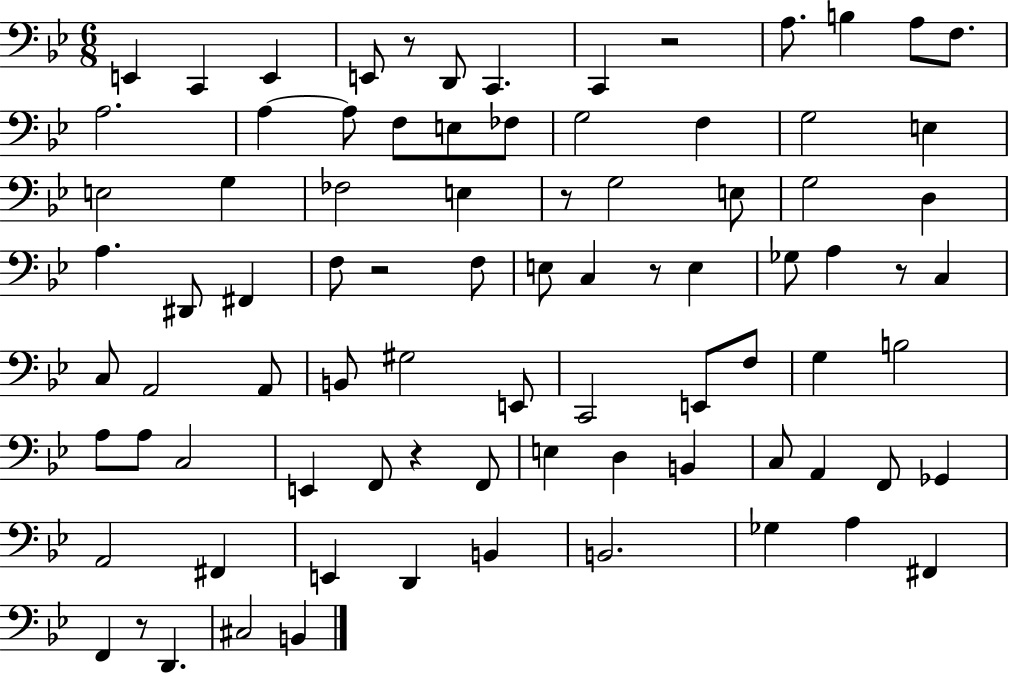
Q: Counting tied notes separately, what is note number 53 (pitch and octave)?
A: A3